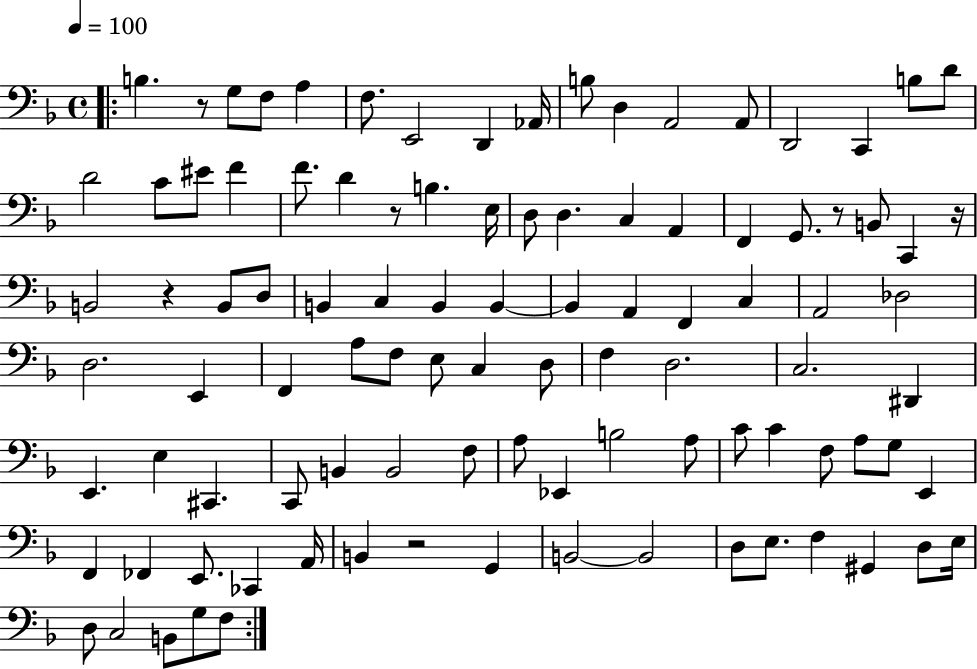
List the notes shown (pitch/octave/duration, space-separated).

B3/q. R/e G3/e F3/e A3/q F3/e. E2/h D2/q Ab2/s B3/e D3/q A2/h A2/e D2/h C2/q B3/e D4/e D4/h C4/e E#4/e F4/q F4/e. D4/q R/e B3/q. E3/s D3/e D3/q. C3/q A2/q F2/q G2/e. R/e B2/e C2/q R/s B2/h R/q B2/e D3/e B2/q C3/q B2/q B2/q B2/q A2/q F2/q C3/q A2/h Db3/h D3/h. E2/q F2/q A3/e F3/e E3/e C3/q D3/e F3/q D3/h. C3/h. D#2/q E2/q. E3/q C#2/q. C2/e B2/q B2/h F3/e A3/e Eb2/q B3/h A3/e C4/e C4/q F3/e A3/e G3/e E2/q F2/q Fb2/q E2/e. Cb2/q A2/s B2/q R/h G2/q B2/h B2/h D3/e E3/e. F3/q G#2/q D3/e E3/s D3/e C3/h B2/e G3/e F3/e